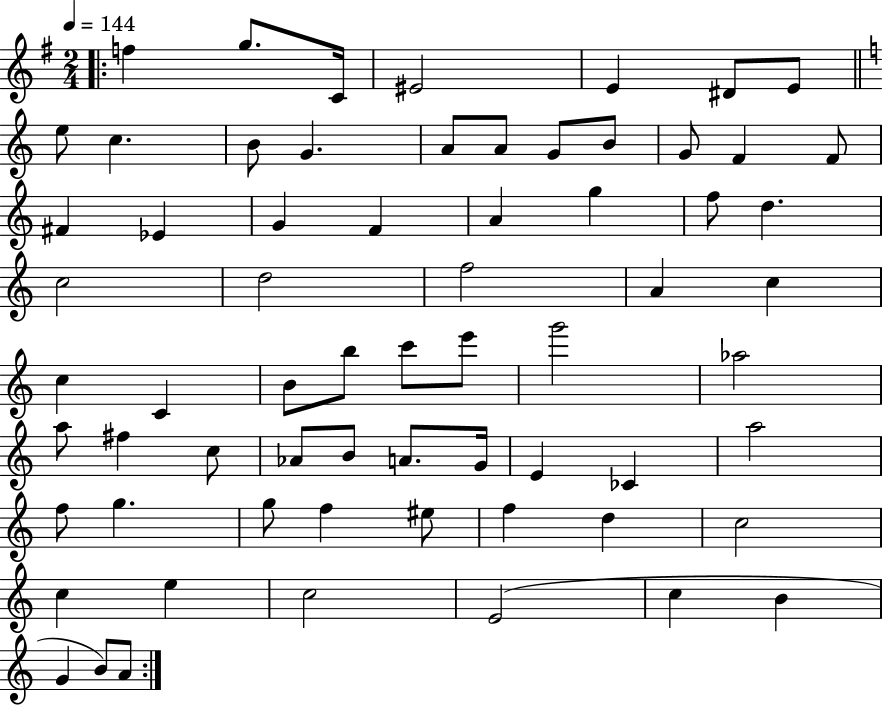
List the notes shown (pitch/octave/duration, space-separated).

F5/q G5/e. C4/s E#4/h E4/q D#4/e E4/e E5/e C5/q. B4/e G4/q. A4/e A4/e G4/e B4/e G4/e F4/q F4/e F#4/q Eb4/q G4/q F4/q A4/q G5/q F5/e D5/q. C5/h D5/h F5/h A4/q C5/q C5/q C4/q B4/e B5/e C6/e E6/e G6/h Ab5/h A5/e F#5/q C5/e Ab4/e B4/e A4/e. G4/s E4/q Cb4/q A5/h F5/e G5/q. G5/e F5/q E#5/e F5/q D5/q C5/h C5/q E5/q C5/h E4/h C5/q B4/q G4/q B4/e A4/e